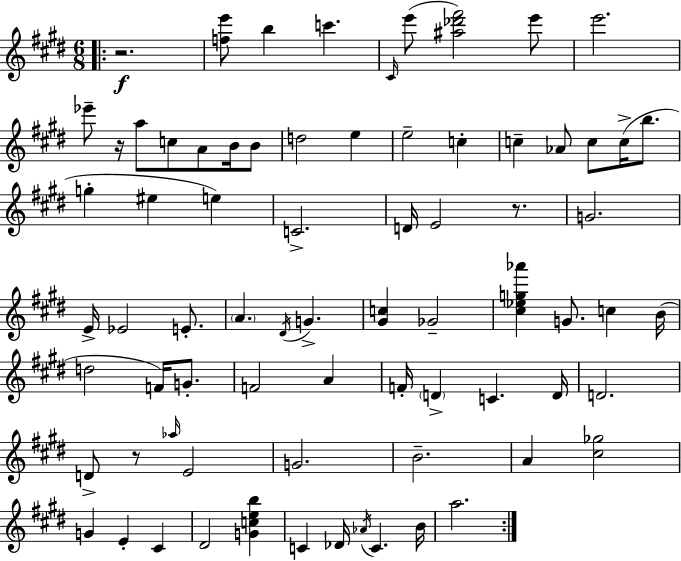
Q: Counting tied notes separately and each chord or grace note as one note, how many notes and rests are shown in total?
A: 74